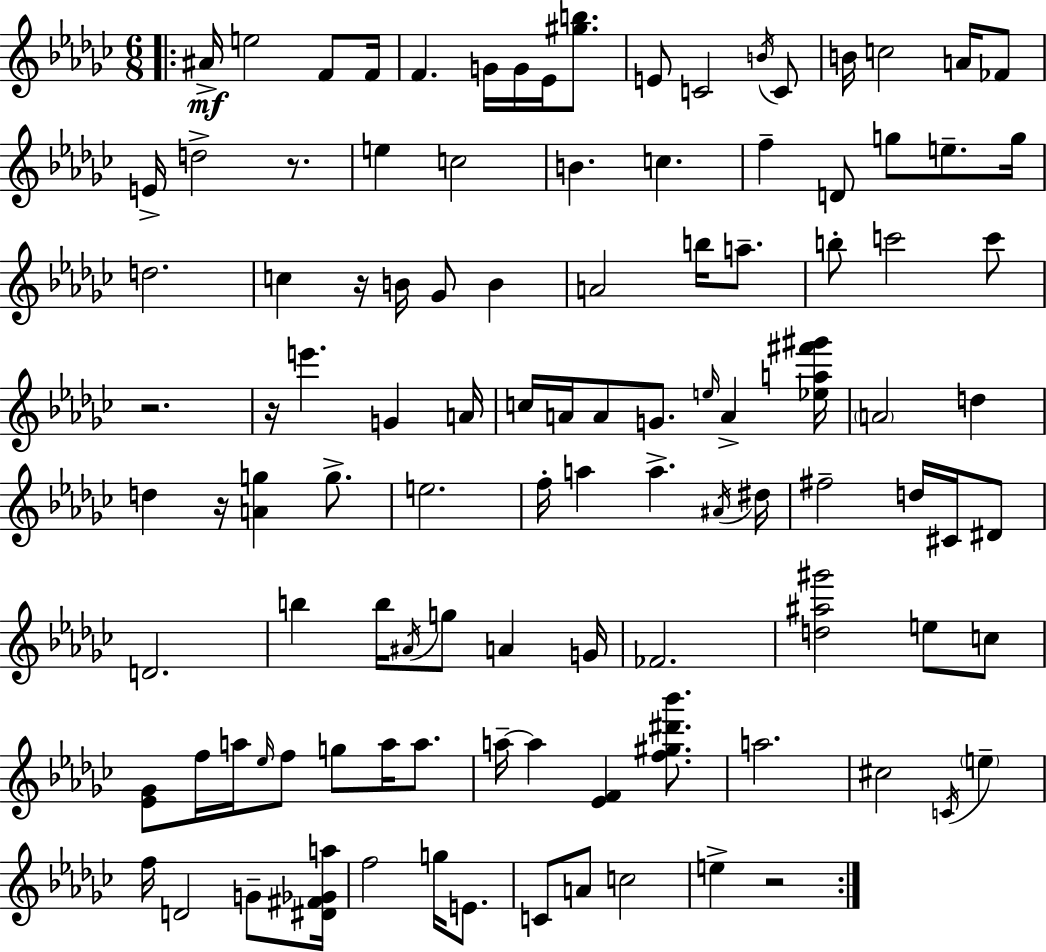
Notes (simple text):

A#4/s E5/h F4/e F4/s F4/q. G4/s G4/s Eb4/s [G#5,B5]/e. E4/e C4/h {B4/s} C4/e B4/s C5/h A4/s Fb4/e E4/s D5/h R/e. E5/q C5/h B4/q. C5/q. F5/q D4/e G5/e E5/e. G5/s D5/h. C5/q R/s B4/s Gb4/e B4/q A4/h B5/s A5/e. B5/e C6/h C6/e R/h. R/s E6/q. G4/q A4/s C5/s A4/s A4/e G4/e. {E5/s} A4/q [Eb5,A5,F#6,G#6]/s A4/h D5/q D5/q R/s [A4,G5]/q G5/e. E5/h. F5/s A5/q A5/q. {A#4/s} D#5/s F#5/h D5/s C#4/s D#4/e D4/h. B5/q B5/s {A#4/s} G5/e A4/q G4/s Fb4/h. [D5,A#5,G#6]/h E5/e C5/e [Eb4,Gb4]/e F5/s A5/s {Eb5/s} F5/e G5/e A5/s A5/e. A5/s A5/q [Eb4,F4]/q [F5,G#5,D#6,Bb6]/e. A5/h. C#5/h {C4/s} E5/q F5/s D4/h G4/e [D#4,F#4,Gb4,A5]/s F5/h G5/s E4/e. C4/e A4/e C5/h E5/q R/h